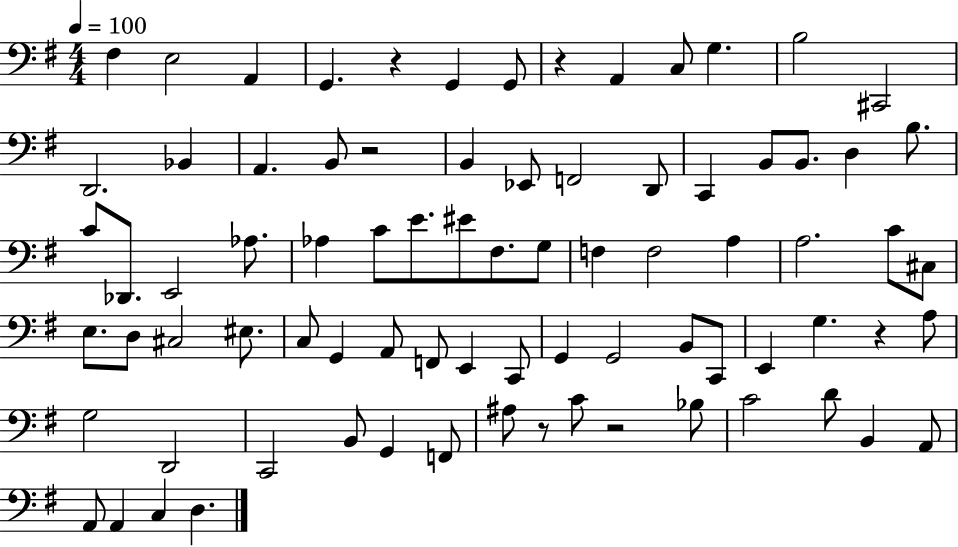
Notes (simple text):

F#3/q E3/h A2/q G2/q. R/q G2/q G2/e R/q A2/q C3/e G3/q. B3/h C#2/h D2/h. Bb2/q A2/q. B2/e R/h B2/q Eb2/e F2/h D2/e C2/q B2/e B2/e. D3/q B3/e. C4/e Db2/e. E2/h Ab3/e. Ab3/q C4/e E4/e. E#4/e F#3/e. G3/e F3/q F3/h A3/q A3/h. C4/e C#3/e E3/e. D3/e C#3/h E#3/e. C3/e G2/q A2/e F2/e E2/q C2/e G2/q G2/h B2/e C2/e E2/q G3/q. R/q A3/e G3/h D2/h C2/h B2/e G2/q F2/e A#3/e R/e C4/e R/h Bb3/e C4/h D4/e B2/q A2/e A2/e A2/q C3/q D3/q.